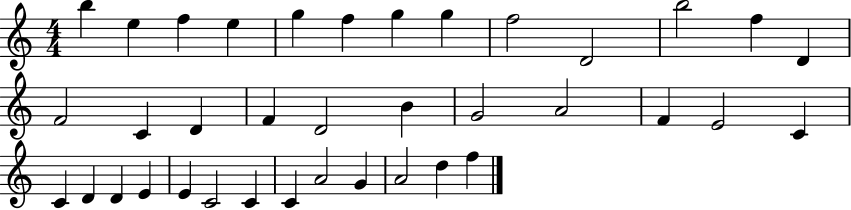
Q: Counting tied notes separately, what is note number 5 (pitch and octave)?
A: G5